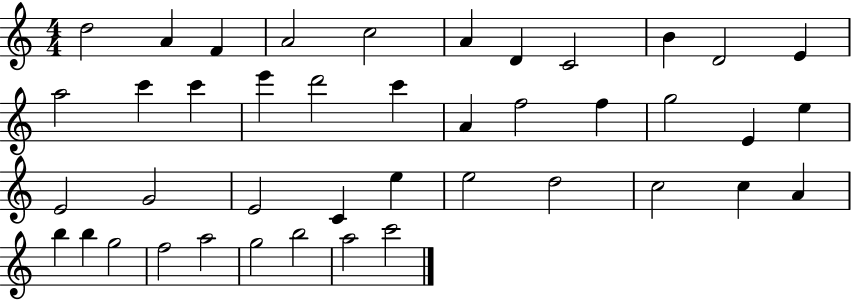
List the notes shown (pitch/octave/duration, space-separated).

D5/h A4/q F4/q A4/h C5/h A4/q D4/q C4/h B4/q D4/h E4/q A5/h C6/q C6/q E6/q D6/h C6/q A4/q F5/h F5/q G5/h E4/q E5/q E4/h G4/h E4/h C4/q E5/q E5/h D5/h C5/h C5/q A4/q B5/q B5/q G5/h F5/h A5/h G5/h B5/h A5/h C6/h